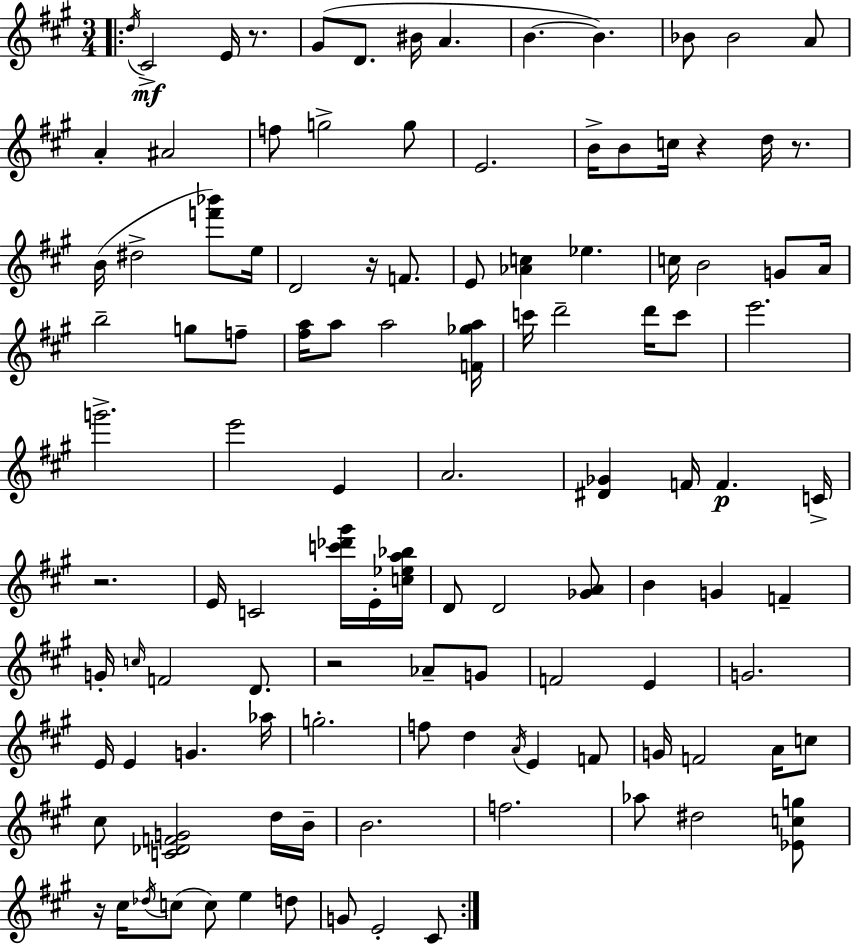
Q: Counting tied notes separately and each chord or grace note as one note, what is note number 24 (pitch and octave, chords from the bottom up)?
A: D#5